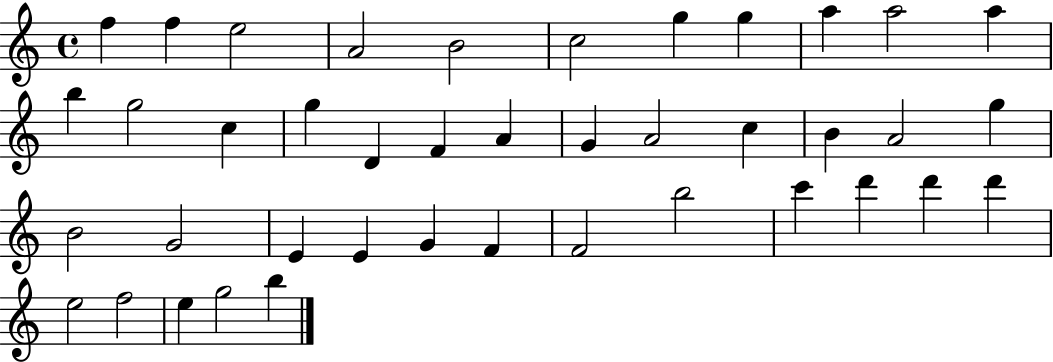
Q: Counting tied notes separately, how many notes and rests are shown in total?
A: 41